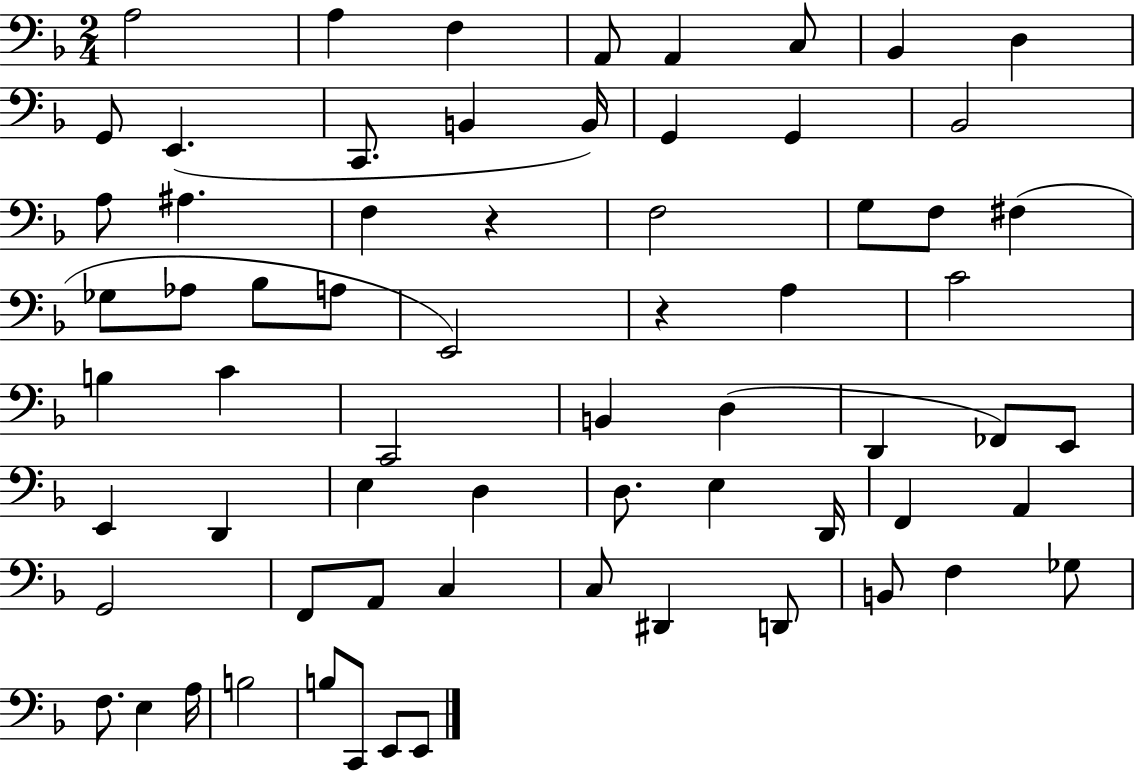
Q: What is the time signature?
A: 2/4